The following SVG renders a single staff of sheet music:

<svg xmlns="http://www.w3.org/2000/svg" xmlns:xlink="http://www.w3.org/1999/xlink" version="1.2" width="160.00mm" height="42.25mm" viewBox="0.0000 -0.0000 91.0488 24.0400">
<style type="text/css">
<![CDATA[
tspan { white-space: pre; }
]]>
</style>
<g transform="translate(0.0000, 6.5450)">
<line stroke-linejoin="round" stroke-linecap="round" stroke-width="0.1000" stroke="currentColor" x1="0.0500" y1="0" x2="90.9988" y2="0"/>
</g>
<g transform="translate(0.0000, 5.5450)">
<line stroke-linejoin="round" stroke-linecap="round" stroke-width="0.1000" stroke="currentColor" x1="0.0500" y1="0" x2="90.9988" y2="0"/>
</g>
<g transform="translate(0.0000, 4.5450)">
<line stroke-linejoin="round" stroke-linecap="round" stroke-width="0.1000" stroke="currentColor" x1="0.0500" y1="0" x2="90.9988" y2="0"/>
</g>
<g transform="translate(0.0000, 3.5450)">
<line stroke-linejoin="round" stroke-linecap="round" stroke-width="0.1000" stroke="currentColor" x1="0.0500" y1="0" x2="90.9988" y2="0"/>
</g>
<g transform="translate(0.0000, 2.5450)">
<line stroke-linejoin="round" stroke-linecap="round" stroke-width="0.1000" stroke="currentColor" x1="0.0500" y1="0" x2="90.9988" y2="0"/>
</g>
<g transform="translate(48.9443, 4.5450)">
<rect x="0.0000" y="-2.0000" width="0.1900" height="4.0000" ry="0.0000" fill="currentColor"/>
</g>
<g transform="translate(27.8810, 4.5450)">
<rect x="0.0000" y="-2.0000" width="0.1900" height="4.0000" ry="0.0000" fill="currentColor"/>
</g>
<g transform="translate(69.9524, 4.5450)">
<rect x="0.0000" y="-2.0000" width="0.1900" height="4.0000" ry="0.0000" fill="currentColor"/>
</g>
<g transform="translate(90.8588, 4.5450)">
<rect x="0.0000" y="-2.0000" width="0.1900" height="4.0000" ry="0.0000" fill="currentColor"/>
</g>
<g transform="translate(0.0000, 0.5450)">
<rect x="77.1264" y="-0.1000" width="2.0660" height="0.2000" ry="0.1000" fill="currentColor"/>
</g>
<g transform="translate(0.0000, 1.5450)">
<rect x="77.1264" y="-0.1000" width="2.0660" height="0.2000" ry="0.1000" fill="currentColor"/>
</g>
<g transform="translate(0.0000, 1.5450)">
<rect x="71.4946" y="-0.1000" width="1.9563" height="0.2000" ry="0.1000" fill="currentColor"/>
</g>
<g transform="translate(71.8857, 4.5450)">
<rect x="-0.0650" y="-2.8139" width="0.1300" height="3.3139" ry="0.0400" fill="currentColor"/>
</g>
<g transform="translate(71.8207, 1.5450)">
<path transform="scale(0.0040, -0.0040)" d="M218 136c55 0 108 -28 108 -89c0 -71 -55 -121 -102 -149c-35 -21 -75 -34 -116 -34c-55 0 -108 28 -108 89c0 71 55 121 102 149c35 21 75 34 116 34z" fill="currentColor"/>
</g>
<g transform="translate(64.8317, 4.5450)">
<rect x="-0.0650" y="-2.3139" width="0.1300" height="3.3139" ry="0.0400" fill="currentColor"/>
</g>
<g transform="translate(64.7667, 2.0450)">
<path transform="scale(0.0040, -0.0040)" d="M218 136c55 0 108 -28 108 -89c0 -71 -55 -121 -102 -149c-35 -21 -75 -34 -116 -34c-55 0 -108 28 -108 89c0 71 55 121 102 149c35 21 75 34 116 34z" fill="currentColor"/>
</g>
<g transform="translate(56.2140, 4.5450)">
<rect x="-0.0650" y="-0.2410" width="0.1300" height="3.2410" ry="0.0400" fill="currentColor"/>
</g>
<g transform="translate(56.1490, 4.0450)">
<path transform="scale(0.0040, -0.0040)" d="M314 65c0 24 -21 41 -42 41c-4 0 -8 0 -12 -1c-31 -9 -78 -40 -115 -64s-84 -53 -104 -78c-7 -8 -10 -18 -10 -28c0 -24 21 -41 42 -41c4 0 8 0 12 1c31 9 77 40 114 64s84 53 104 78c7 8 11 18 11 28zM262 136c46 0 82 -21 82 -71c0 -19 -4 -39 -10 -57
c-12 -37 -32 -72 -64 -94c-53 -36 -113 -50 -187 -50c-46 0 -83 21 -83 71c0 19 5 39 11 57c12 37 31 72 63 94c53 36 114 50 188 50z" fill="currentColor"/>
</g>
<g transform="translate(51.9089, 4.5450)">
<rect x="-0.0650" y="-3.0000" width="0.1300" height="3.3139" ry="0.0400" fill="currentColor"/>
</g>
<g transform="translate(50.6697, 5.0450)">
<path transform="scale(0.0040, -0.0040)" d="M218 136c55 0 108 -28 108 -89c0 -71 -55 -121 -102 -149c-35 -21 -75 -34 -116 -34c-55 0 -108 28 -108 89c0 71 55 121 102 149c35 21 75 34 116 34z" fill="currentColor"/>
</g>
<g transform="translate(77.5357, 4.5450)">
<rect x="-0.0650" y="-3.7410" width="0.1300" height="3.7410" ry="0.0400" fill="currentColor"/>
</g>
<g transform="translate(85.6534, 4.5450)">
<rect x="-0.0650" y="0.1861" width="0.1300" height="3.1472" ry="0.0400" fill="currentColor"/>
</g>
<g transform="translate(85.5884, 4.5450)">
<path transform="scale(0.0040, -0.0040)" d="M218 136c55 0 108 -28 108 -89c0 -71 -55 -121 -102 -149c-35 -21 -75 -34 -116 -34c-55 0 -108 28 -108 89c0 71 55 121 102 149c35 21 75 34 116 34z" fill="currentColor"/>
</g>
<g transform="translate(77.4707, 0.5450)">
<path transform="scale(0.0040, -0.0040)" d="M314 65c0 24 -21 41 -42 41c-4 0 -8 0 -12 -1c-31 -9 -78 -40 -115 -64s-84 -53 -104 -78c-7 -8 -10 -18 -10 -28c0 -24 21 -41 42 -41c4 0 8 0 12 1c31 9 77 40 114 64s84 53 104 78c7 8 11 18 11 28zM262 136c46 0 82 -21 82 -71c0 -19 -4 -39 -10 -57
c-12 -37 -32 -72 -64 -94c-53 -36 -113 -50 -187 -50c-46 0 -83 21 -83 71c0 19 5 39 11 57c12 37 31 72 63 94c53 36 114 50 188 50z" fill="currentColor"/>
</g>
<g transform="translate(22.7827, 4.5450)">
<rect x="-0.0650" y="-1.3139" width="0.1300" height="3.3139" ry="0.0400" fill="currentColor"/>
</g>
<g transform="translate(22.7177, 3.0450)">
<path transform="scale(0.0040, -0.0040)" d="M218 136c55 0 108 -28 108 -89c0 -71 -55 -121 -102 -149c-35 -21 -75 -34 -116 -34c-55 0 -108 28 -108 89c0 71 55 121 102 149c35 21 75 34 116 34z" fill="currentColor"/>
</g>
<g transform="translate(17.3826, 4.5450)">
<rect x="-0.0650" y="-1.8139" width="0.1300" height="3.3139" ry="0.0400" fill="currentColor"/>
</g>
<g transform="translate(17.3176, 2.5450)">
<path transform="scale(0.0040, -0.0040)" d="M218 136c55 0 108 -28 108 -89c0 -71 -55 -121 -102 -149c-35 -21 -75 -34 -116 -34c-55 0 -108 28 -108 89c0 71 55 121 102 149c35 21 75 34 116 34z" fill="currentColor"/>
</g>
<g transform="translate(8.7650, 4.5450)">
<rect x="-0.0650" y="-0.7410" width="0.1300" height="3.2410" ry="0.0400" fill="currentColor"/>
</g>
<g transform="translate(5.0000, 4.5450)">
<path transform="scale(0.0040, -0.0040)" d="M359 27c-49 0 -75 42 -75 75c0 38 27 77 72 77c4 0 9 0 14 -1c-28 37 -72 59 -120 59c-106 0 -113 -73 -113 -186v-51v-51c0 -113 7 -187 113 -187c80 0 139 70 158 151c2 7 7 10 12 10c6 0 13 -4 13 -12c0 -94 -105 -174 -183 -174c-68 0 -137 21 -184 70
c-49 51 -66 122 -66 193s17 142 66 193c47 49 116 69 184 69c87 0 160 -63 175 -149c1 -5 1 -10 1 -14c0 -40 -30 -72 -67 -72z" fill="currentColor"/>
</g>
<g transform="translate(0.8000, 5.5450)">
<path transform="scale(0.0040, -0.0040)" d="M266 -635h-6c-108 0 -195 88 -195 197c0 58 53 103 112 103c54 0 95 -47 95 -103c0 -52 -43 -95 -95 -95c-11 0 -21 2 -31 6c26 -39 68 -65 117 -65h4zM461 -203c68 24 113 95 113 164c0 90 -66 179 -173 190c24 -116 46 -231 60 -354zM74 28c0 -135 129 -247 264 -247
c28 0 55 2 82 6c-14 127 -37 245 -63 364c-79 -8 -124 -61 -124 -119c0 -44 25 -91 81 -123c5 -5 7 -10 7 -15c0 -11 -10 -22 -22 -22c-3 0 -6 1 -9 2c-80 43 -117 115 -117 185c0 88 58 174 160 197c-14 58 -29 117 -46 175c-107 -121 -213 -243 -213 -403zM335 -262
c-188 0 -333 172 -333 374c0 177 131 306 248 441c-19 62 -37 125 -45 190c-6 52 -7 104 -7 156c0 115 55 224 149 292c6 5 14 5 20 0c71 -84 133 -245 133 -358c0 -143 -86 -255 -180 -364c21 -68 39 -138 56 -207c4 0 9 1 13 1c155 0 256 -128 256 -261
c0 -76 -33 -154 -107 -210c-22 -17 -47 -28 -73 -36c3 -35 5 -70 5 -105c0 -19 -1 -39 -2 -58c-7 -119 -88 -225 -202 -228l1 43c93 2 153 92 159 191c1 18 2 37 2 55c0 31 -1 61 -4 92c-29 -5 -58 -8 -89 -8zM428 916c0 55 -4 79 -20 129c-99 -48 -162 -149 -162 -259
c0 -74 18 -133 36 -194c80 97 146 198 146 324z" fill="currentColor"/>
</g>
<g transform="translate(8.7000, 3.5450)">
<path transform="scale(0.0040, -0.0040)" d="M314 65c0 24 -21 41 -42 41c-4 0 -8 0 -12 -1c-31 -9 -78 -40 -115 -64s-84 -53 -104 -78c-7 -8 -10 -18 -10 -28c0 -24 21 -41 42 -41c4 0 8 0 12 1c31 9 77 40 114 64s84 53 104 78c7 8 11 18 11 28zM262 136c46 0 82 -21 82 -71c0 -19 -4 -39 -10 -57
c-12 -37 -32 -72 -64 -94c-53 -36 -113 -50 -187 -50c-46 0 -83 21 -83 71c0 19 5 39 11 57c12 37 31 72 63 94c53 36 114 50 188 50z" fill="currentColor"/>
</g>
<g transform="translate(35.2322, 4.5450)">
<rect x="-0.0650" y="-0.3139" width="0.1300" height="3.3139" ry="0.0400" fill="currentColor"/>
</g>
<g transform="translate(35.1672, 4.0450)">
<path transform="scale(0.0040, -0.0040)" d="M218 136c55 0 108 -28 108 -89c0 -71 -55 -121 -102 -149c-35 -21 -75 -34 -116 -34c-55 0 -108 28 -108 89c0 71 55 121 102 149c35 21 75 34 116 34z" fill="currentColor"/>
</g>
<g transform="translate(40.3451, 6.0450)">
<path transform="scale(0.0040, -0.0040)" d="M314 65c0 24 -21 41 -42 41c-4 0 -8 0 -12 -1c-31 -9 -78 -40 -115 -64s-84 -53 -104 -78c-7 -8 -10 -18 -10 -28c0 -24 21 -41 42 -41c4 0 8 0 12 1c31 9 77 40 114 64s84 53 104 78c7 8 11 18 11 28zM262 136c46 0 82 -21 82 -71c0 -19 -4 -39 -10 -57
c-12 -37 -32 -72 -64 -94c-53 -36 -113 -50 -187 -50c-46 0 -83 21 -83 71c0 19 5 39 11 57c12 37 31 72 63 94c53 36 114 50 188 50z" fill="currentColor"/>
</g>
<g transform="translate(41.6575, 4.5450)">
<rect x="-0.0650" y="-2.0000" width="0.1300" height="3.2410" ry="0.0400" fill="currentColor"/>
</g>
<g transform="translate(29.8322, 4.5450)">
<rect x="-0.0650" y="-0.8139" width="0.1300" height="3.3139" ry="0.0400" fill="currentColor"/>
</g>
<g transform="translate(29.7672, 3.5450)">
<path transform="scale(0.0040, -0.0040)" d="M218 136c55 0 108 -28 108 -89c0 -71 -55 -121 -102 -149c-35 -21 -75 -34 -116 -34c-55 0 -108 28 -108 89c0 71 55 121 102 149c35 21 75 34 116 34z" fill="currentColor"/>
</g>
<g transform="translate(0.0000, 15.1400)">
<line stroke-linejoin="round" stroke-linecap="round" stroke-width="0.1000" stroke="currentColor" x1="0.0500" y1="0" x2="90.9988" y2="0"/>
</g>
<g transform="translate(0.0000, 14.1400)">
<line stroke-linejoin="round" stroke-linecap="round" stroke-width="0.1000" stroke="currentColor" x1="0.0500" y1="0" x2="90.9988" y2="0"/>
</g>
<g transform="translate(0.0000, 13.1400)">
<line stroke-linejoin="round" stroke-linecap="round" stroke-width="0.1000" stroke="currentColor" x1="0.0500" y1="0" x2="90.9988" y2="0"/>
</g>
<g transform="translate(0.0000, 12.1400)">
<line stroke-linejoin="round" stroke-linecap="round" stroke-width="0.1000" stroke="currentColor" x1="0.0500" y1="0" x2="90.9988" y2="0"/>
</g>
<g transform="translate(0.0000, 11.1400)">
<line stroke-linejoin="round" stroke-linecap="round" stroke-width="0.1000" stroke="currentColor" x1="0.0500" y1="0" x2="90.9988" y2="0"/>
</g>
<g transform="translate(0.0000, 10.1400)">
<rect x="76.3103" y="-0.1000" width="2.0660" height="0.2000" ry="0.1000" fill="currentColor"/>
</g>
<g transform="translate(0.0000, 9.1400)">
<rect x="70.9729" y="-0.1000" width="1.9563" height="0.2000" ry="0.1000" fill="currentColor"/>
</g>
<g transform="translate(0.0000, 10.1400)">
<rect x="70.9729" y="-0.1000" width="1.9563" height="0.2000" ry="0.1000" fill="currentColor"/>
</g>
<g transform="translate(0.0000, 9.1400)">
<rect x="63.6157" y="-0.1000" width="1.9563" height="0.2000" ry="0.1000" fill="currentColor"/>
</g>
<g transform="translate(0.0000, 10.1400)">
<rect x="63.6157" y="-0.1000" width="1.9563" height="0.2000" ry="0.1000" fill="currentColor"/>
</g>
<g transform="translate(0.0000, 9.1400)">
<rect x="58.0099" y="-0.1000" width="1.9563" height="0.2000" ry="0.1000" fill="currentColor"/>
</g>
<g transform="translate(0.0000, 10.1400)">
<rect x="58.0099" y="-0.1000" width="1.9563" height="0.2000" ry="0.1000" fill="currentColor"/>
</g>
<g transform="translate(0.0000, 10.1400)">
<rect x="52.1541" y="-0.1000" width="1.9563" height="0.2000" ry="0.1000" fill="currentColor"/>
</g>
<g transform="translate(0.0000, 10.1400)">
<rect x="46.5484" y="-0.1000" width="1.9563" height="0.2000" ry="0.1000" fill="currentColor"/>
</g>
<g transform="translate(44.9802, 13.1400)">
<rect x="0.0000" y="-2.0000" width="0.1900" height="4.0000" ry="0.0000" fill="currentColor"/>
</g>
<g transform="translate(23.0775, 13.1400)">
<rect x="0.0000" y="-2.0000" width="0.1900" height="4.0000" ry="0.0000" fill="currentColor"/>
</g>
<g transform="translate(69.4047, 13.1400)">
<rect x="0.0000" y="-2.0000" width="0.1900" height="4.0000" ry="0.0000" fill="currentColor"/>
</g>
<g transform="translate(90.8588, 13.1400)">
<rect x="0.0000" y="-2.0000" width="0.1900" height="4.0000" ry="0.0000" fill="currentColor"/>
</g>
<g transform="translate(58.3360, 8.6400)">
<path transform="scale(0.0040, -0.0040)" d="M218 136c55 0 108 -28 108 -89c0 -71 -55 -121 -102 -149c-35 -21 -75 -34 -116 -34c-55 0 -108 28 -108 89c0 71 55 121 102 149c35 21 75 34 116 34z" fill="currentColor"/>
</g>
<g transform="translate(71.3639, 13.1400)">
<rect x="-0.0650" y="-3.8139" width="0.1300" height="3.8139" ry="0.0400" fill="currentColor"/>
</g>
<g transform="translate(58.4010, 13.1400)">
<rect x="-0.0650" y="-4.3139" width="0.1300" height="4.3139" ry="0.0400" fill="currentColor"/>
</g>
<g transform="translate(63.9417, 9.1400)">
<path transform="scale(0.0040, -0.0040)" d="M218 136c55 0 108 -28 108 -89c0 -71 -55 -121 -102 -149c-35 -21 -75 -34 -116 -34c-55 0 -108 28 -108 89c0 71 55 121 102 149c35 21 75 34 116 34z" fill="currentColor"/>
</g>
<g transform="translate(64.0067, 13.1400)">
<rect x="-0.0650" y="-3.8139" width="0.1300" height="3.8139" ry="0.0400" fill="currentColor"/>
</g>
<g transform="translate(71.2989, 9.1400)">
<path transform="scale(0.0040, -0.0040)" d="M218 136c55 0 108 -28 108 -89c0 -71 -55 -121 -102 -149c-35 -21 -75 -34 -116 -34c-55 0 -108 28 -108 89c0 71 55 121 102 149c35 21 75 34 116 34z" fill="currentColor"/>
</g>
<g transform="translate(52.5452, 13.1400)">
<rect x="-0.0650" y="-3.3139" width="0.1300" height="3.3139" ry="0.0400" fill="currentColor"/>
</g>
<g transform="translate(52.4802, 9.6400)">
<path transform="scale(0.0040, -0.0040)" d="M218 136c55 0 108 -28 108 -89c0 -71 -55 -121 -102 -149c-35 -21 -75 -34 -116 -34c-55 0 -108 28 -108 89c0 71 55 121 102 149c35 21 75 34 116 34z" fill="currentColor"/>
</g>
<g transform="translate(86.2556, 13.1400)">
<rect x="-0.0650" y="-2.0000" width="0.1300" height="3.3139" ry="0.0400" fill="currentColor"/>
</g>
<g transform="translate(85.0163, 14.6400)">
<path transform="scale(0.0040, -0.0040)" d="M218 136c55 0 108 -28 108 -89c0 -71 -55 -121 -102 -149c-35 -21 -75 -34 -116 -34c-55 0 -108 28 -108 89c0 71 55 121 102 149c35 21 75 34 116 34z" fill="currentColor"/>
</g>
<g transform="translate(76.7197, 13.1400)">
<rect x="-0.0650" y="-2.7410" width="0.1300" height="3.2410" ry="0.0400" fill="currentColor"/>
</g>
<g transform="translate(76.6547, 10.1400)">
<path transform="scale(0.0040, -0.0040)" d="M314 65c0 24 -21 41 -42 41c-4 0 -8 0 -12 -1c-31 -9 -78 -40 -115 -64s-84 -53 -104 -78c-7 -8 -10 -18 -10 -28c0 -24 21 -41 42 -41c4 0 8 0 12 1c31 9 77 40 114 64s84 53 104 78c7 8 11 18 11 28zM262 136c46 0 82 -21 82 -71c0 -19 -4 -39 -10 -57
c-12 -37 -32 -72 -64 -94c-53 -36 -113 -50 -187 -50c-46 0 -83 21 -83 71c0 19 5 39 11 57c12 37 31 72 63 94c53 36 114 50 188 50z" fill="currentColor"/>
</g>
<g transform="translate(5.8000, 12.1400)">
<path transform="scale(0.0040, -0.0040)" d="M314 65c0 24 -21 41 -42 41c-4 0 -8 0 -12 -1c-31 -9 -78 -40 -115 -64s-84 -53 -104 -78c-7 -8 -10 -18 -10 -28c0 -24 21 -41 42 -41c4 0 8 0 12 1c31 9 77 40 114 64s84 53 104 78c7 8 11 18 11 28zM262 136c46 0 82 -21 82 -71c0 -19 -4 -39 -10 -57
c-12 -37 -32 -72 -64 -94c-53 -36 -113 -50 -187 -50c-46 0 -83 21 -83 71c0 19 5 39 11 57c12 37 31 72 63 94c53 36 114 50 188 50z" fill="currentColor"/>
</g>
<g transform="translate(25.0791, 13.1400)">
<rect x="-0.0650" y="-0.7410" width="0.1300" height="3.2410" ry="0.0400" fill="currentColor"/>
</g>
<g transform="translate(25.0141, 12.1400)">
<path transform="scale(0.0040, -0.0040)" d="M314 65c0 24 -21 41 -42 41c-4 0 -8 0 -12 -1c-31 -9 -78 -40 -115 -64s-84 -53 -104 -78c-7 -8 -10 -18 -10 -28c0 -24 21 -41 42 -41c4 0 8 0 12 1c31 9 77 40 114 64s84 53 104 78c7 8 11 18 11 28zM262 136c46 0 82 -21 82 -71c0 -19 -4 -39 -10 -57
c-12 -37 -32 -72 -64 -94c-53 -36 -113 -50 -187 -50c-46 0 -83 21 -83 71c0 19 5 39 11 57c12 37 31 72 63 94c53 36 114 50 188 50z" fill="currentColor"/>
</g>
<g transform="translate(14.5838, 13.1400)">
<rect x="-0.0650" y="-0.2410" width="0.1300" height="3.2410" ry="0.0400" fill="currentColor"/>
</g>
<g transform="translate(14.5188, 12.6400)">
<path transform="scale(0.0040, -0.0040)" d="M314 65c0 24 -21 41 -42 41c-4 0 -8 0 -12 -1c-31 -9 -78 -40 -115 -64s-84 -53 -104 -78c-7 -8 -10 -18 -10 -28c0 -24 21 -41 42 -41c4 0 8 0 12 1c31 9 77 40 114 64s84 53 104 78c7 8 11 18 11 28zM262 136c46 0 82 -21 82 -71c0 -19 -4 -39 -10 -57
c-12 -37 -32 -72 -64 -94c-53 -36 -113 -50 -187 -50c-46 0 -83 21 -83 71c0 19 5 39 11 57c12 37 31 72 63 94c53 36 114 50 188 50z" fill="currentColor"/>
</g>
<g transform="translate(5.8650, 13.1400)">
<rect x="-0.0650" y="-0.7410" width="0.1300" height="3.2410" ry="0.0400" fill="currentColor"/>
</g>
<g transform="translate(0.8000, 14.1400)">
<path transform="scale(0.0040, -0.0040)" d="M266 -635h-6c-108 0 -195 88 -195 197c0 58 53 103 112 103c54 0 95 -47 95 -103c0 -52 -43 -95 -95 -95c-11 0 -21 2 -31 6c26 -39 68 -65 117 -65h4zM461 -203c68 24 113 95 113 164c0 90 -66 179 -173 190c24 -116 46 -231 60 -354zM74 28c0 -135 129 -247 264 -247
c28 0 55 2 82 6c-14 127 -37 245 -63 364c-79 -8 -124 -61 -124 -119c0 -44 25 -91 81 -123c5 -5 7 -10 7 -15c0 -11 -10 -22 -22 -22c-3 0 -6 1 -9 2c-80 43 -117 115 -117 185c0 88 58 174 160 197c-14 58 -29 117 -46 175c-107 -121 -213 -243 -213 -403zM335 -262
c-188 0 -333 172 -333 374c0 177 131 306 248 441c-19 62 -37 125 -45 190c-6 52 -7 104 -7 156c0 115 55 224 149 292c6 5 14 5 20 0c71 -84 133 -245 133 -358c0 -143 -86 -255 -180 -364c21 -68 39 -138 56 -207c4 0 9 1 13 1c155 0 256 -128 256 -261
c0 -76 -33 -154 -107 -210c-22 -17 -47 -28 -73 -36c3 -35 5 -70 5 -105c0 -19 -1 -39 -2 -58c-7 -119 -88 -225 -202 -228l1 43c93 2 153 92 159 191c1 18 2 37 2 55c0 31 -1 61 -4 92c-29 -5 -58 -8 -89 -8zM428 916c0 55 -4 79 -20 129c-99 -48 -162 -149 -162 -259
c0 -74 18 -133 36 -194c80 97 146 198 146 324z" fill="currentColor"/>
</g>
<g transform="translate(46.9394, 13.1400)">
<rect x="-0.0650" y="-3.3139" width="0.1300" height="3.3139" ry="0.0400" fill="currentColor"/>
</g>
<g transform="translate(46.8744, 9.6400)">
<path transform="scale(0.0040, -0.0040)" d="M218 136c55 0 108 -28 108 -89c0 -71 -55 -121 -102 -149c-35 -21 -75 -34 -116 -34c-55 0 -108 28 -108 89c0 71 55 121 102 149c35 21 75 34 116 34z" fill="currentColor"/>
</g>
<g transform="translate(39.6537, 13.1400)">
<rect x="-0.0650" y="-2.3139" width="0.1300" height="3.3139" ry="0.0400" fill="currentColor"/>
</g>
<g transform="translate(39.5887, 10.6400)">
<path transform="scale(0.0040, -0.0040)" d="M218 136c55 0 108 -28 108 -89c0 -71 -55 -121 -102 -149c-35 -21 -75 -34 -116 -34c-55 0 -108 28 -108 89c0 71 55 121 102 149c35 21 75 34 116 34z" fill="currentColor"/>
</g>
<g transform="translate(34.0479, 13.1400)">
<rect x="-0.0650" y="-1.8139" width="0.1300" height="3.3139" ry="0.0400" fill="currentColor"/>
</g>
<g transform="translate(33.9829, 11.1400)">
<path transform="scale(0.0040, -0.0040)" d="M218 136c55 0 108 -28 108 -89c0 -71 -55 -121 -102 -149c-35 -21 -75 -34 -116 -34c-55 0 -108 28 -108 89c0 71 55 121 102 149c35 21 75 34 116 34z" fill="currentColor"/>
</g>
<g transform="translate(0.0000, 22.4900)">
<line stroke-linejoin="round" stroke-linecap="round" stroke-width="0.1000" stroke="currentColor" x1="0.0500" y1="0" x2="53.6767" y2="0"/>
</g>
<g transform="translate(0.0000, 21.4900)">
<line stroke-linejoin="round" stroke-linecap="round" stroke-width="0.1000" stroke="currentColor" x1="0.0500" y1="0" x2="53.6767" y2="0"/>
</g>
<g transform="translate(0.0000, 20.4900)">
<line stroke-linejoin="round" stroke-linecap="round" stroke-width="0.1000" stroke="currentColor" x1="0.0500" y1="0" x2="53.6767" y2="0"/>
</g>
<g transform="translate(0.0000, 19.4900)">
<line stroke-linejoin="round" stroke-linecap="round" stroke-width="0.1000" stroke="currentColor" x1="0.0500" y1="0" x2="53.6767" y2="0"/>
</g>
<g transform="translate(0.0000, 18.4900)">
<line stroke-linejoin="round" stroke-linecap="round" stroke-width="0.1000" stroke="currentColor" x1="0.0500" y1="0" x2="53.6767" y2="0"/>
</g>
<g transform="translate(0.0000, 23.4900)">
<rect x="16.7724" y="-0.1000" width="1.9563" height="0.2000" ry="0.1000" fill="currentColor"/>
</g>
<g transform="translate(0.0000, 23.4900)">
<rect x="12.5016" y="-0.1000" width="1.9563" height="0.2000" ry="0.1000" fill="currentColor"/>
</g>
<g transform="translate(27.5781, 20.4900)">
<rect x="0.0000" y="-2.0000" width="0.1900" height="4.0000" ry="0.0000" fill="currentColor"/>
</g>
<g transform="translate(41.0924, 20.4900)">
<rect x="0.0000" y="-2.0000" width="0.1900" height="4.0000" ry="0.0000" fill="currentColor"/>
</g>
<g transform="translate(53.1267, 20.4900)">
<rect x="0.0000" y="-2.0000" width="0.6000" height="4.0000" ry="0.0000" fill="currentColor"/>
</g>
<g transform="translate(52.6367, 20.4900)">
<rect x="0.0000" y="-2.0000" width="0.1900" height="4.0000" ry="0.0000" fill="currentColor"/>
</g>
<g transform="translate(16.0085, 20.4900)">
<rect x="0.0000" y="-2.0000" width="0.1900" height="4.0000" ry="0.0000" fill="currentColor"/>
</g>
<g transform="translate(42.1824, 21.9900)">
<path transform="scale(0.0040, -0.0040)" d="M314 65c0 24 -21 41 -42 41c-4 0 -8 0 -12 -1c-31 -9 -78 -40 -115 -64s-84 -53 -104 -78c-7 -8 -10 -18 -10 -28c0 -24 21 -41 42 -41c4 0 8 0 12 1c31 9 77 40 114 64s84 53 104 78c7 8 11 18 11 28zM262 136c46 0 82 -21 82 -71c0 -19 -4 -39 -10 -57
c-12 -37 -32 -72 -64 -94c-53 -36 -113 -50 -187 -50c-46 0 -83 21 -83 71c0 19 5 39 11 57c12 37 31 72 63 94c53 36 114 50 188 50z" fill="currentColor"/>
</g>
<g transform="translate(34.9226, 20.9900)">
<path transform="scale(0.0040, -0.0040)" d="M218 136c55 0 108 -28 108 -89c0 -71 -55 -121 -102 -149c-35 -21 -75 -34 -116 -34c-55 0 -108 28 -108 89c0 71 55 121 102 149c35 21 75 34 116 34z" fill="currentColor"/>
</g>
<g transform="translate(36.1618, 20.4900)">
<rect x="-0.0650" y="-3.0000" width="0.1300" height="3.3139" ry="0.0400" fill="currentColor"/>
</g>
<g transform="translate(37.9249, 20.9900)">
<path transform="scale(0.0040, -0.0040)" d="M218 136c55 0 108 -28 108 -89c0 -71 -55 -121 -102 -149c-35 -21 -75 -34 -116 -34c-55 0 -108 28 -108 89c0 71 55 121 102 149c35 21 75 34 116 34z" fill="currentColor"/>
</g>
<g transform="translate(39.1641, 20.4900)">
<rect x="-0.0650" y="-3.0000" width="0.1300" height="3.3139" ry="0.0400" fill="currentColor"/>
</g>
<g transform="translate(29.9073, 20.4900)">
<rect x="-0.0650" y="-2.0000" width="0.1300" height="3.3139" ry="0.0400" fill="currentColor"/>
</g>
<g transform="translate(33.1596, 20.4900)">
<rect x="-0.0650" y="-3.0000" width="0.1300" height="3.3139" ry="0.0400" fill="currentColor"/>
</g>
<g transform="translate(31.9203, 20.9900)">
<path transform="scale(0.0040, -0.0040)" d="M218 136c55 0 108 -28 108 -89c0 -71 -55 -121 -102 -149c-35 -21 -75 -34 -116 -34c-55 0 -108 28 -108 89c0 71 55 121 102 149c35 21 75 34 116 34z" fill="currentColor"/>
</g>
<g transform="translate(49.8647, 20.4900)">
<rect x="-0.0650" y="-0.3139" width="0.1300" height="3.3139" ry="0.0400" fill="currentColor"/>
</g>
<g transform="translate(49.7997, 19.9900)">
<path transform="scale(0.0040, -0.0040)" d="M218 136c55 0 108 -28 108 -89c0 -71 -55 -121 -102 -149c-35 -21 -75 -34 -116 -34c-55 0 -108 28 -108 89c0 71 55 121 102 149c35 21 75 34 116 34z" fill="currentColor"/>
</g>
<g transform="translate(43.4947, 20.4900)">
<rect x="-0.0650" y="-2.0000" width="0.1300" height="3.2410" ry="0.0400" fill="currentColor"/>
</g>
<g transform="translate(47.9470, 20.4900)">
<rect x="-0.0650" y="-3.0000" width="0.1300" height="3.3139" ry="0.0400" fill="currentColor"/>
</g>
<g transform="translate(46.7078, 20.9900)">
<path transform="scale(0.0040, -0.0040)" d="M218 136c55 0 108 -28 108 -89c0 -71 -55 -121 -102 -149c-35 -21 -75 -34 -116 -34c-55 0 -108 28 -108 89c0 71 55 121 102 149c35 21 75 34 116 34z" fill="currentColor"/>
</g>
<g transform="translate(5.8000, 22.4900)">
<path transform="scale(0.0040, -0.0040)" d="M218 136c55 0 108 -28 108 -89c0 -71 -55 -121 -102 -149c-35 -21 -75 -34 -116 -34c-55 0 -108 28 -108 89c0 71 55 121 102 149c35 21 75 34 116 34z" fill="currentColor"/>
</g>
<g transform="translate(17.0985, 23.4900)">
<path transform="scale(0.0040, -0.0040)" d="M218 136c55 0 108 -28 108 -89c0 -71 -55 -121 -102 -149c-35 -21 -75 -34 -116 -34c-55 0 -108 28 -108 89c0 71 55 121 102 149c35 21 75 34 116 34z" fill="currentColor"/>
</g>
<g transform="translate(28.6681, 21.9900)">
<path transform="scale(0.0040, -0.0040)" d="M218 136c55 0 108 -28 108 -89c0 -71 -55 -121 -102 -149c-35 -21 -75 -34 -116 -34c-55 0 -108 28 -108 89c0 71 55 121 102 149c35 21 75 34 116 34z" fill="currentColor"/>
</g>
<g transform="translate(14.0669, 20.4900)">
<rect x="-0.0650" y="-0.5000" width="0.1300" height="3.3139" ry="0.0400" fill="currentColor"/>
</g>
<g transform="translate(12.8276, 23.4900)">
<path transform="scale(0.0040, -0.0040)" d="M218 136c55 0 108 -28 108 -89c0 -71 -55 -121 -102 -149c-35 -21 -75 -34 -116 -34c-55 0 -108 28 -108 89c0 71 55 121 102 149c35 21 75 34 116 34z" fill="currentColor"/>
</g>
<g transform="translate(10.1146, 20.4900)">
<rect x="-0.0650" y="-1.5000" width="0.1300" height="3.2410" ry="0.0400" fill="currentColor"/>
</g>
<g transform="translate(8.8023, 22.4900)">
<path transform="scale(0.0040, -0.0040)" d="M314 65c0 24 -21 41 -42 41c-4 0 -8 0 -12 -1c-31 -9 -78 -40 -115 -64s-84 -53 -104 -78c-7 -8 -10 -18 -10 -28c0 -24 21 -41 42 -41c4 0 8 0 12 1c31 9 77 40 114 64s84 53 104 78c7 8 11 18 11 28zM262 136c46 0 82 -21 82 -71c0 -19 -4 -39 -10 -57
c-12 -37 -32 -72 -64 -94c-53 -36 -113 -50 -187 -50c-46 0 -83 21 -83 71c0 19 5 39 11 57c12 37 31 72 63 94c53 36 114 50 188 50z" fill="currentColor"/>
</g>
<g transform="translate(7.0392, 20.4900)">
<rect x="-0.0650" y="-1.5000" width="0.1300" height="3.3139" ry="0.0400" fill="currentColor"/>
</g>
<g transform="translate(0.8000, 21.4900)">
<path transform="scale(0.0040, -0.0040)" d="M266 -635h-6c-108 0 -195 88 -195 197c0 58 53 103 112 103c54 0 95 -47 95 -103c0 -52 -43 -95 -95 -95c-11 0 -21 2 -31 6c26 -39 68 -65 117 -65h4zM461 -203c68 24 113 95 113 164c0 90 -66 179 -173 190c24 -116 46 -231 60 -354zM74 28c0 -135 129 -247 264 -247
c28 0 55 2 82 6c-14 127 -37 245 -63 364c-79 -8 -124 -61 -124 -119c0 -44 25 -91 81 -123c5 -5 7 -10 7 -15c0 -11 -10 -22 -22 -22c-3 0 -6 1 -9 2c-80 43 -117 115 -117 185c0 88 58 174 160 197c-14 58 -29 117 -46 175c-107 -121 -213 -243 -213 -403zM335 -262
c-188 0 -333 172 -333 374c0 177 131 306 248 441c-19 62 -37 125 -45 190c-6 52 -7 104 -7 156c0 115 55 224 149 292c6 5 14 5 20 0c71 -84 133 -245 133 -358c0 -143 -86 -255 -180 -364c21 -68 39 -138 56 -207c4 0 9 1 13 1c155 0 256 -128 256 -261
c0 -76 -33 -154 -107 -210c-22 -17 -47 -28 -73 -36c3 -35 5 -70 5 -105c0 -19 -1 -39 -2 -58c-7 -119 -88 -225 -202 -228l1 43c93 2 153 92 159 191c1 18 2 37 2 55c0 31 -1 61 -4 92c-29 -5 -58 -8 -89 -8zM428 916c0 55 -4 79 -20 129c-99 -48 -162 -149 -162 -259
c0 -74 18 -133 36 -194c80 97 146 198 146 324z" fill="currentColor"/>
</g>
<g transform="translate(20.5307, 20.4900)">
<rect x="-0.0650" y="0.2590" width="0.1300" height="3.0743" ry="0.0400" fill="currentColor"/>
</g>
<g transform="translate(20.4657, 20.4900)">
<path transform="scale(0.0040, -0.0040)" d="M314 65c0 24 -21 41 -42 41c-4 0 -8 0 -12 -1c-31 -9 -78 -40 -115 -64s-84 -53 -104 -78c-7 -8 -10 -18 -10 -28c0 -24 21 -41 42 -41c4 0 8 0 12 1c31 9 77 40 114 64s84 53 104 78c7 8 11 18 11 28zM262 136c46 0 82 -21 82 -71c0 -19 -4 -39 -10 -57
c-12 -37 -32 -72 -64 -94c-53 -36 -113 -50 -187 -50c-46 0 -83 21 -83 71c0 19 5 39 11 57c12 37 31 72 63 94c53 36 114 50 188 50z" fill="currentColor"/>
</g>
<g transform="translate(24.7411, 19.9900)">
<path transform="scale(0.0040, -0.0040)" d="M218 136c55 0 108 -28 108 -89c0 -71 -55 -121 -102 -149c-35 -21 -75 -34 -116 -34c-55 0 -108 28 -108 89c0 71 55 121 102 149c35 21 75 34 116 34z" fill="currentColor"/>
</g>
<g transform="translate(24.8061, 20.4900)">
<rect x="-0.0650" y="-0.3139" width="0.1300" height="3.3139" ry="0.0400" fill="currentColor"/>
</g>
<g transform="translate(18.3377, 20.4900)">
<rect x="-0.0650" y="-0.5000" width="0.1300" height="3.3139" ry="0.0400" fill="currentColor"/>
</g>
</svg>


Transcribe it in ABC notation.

X:1
T:
M:C
L:1/8
K:C
d4 f2 e2 | d2 c2 F4 | A2 c4 g2 | a2 c'4 B2 |
d4 c4 | d4 f2 g2 | b2 b2 d'2 c'2 | c'2 a4 F2 |
E2 E4 C2 | C2 B4 c2 | F2 A2 A2 A2 | F4 A2 c2 |]